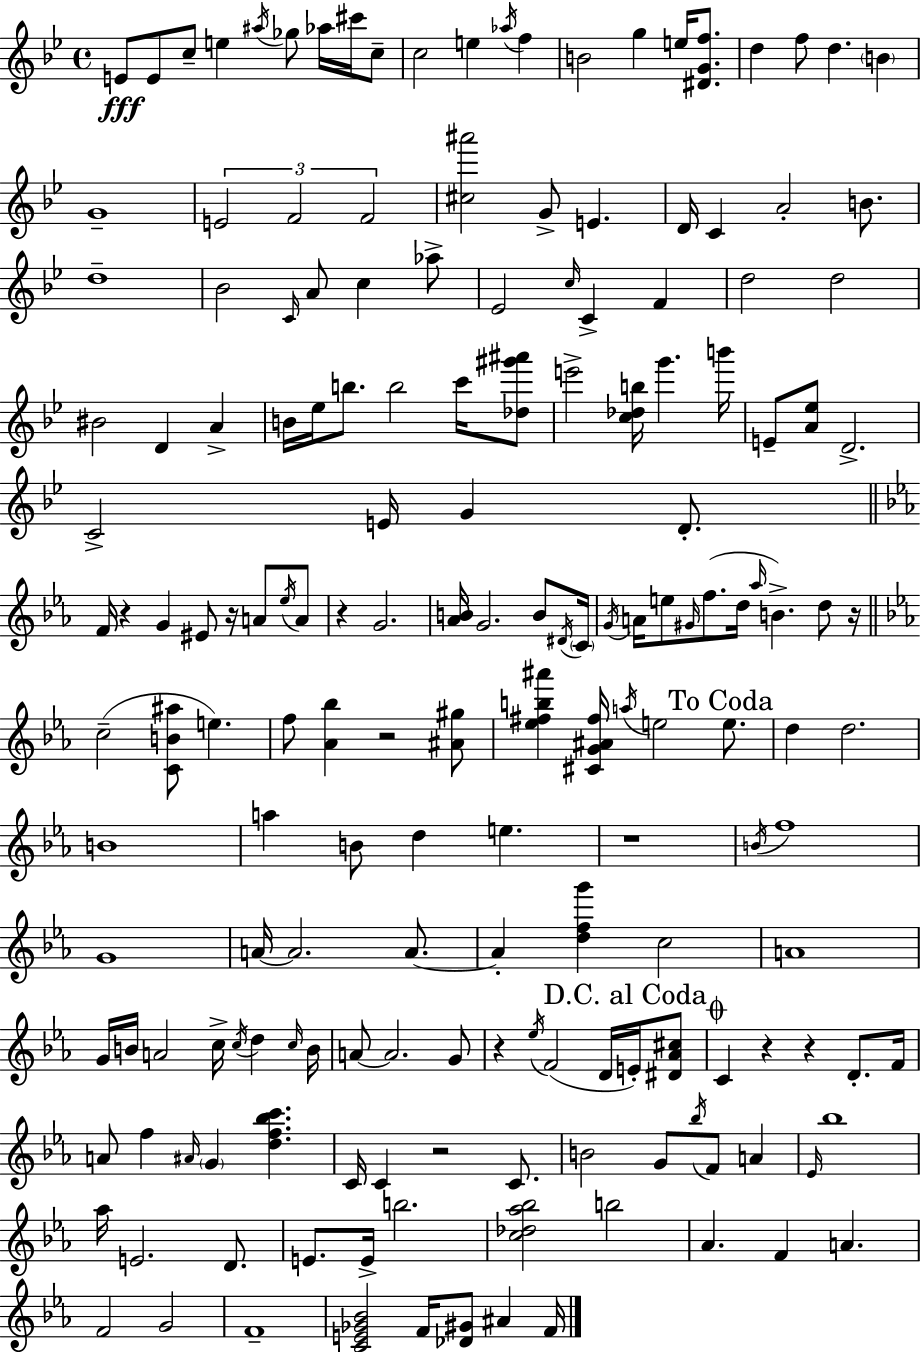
E4/e E4/e C5/e E5/q {A#5/s} Gb5/e Ab5/s C#6/s C5/e C5/h E5/q {Ab5/s} F5/q B4/h G5/q E5/s [D#4,G4,F5]/e. D5/q F5/e D5/q. B4/q G4/w 3(E4/h F4/h F4/h) [C#5,A#6]/h G4/e E4/q. D4/s C4/q A4/h B4/e. D5/w Bb4/h {C4/s} A4/e C5/q Ab5/e Eb4/h {C5/s} C4/q F4/q D5/h D5/h B#4/h D4/q A4/q B4/s Eb5/s B5/e. B5/h C6/s [Db5,G#6,A#6]/e E6/h [C5,Db5,B5]/s G6/q. B6/s E4/e [A4,Eb5]/e D4/h. C4/h E4/s G4/q D4/e. F4/s R/q G4/q E#4/e R/s A4/e {Eb5/s} A4/e R/q G4/h. [Ab4,B4]/s G4/h. B4/e {D#4/s} C4/s {G4/s} A4/s E5/e {G#4/s} F5/e. D5/s {Ab5/s} B4/q. D5/e R/s C5/h [C4,B4,A#5]/e E5/q. F5/e [Ab4,Bb5]/q R/h [A#4,G#5]/e [Eb5,F#5,B5,A#6]/q [C#4,G4,A#4,F#5]/s {A5/s} E5/h E5/e. D5/q D5/h. B4/w A5/q B4/e D5/q E5/q. R/w {B4/s} F5/w G4/w A4/s A4/h. A4/e. A4/q [D5,F5,G6]/q C5/h A4/w G4/s B4/s A4/h C5/s {C5/s} D5/q {C5/s} B4/s A4/e A4/h. G4/e R/q {Eb5/s} F4/h D4/s E4/s [D#4,Ab4,C#5]/e C4/q R/q R/q D4/e. F4/s A4/e F5/q {A#4/s} G4/q [D5,F5,Bb5,C6]/q. C4/s C4/q R/h C4/e. B4/h G4/e {Bb5/s} F4/e A4/q {Eb4/s} Bb5/w Ab5/s E4/h. D4/e. E4/e. E4/s B5/h. [C5,Db5,Ab5,Bb5]/h B5/h Ab4/q. F4/q A4/q. F4/h G4/h F4/w [C4,E4,Gb4,Bb4]/h F4/s [Db4,G#4]/e A#4/q F4/s